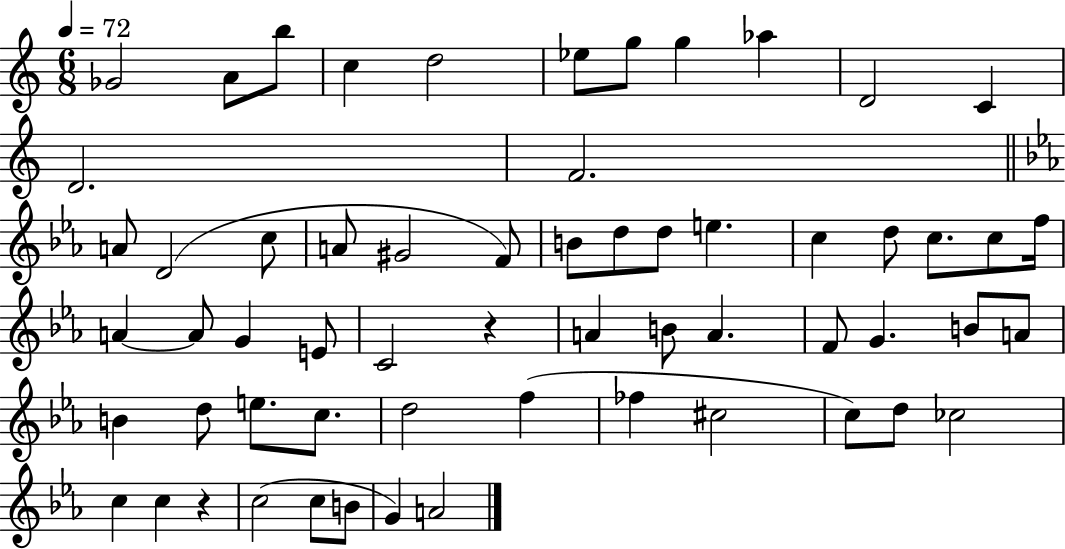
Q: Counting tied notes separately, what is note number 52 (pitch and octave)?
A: C5